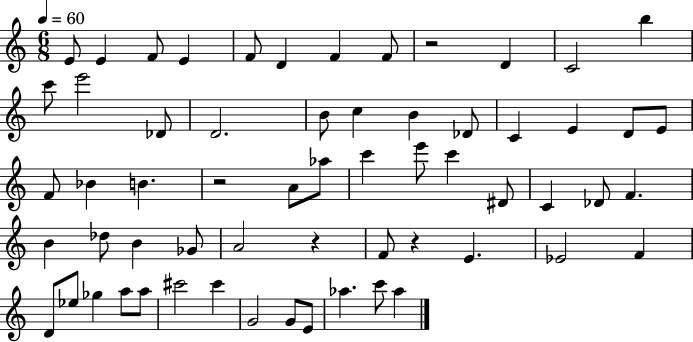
{
  \clef treble
  \numericTimeSignature
  \time 6/8
  \key c \major
  \tempo 4 = 60
  e'8 e'4 f'8 e'4 | f'8 d'4 f'4 f'8 | r2 d'4 | c'2 b''4 | \break c'''8 e'''2 des'8 | d'2. | b'8 c''4 b'4 des'8 | c'4 e'4 d'8 e'8 | \break f'8 bes'4 b'4. | r2 a'8 aes''8 | c'''4 e'''8 c'''4 dis'8 | c'4 des'8 f'4. | \break b'4 des''8 b'4 ges'8 | a'2 r4 | f'8 r4 e'4. | ees'2 f'4 | \break d'8 ees''8 ges''4 a''8 a''8 | cis'''2 cis'''4 | g'2 g'8 e'8 | aes''4. c'''8 aes''4 | \break \bar "|."
}